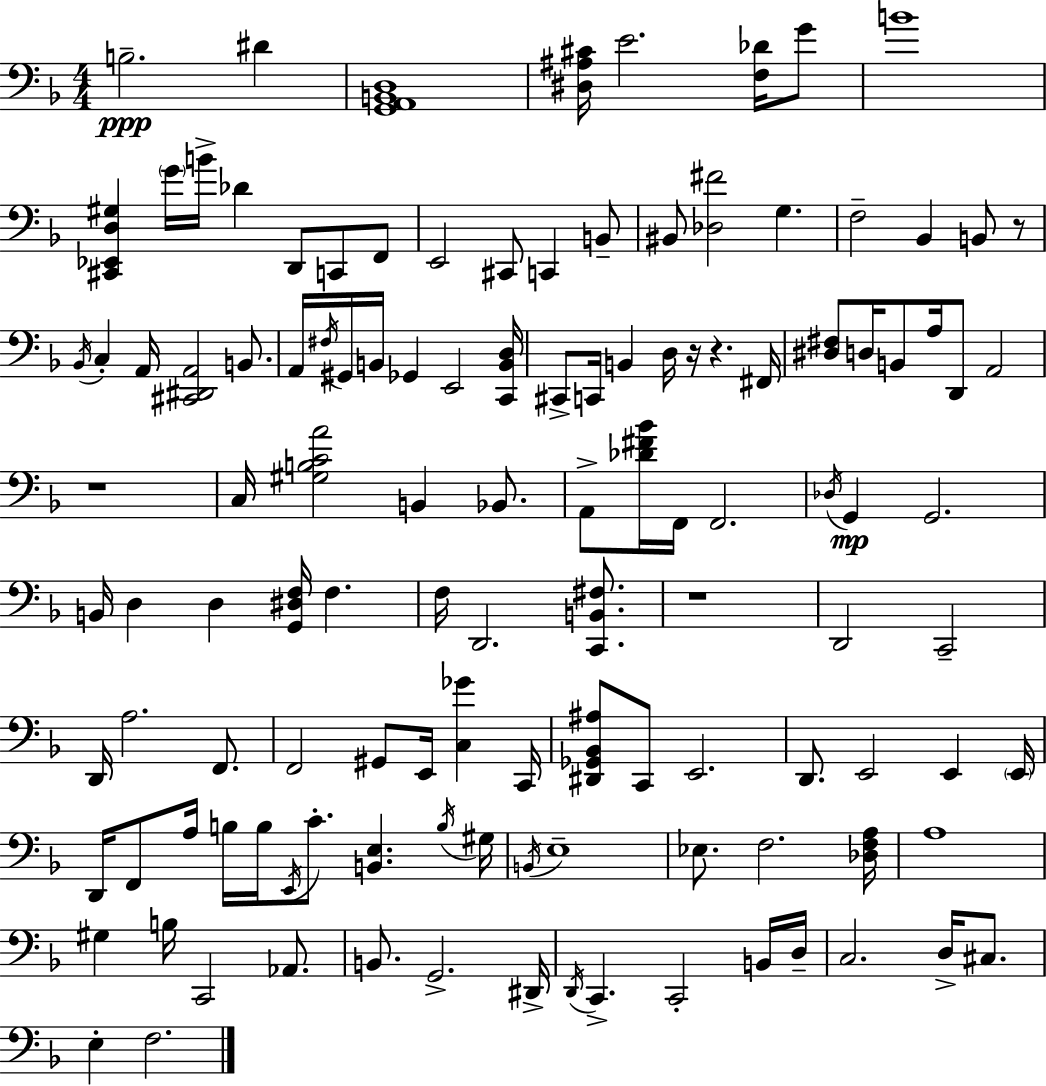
B3/h. D#4/q [G2,A2,B2,D3]/w [D#3,A#3,C#4]/s E4/h. [F3,Db4]/s G4/e B4/w [C#2,Eb2,D3,G#3]/q G4/s B4/s Db4/q D2/e C2/e F2/e E2/h C#2/e C2/q B2/e B#2/e [Db3,F#4]/h G3/q. F3/h Bb2/q B2/e R/e {Bb2/s} C3/q A2/s [C#2,D#2,A2]/h B2/e. A2/s {F#3/s} G#2/s B2/s Gb2/q E2/h [C2,B2,D3]/s C#2/e C2/s B2/q D3/s R/s R/q. F#2/s [D#3,F#3]/e D3/s B2/e A3/s D2/e A2/h R/w C3/s [G#3,B3,C4,A4]/h B2/q Bb2/e. A2/e [Db4,F#4,Bb4]/s F2/s F2/h. {Db3/s} G2/q G2/h. B2/s D3/q D3/q [G2,D#3,F3]/s F3/q. F3/s D2/h. [C2,B2,F#3]/e. R/w D2/h C2/h D2/s A3/h. F2/e. F2/h G#2/e E2/s [C3,Gb4]/q C2/s [D#2,Gb2,Bb2,A#3]/e C2/e E2/h. D2/e. E2/h E2/q E2/s D2/s F2/e A3/s B3/s B3/s {E2/s} C4/e. [B2,E3]/q. {B3/s} G#3/s {B2/s} E3/w Eb3/e. F3/h. [Db3,F3,A3]/s A3/w G#3/q B3/s C2/h Ab2/e. B2/e. G2/h. D#2/s {D2/s} C2/q. C2/h B2/s D3/s C3/h. D3/s C#3/e. E3/q F3/h.